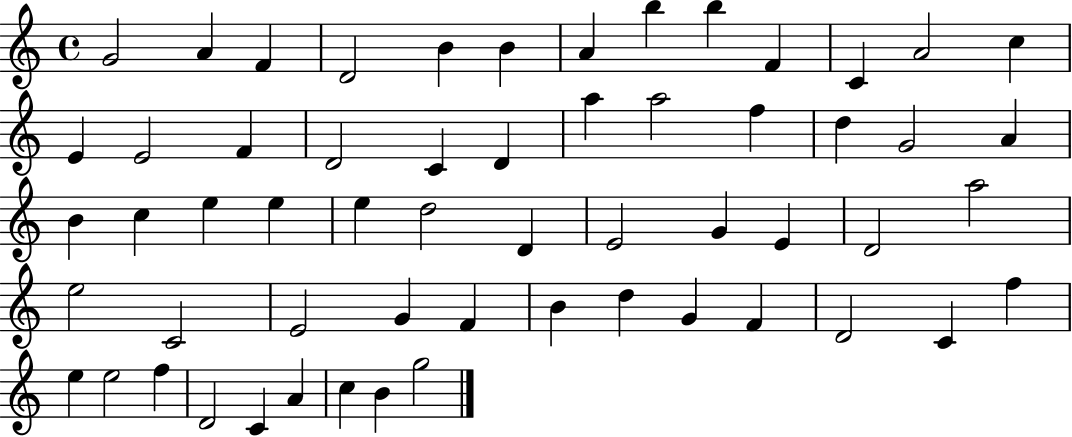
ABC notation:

X:1
T:
M:C
L:1/8
K:C
G4 A2 F2 | D4 B2 B2 | A2 b2 b2 F2 | C2 A4 c2 |
E2 E4 F2 | D4 C2 D2 | a2 a4 f2 | d2 G4 A2 |
B2 c2 e2 e2 | e2 d4 D2 | E4 G2 E2 | D4 a4 |
e4 C4 | E4 G2 F2 | B2 d2 G2 F2 | D4 C2 f2 |
e2 e4 f2 | D4 C2 A2 | c2 B2 g4 |]